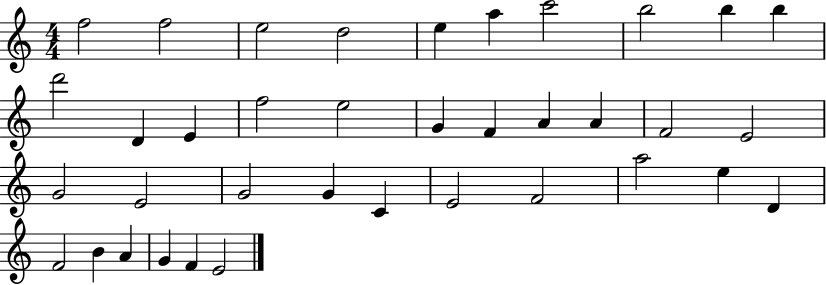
F5/h F5/h E5/h D5/h E5/q A5/q C6/h B5/h B5/q B5/q D6/h D4/q E4/q F5/h E5/h G4/q F4/q A4/q A4/q F4/h E4/h G4/h E4/h G4/h G4/q C4/q E4/h F4/h A5/h E5/q D4/q F4/h B4/q A4/q G4/q F4/q E4/h